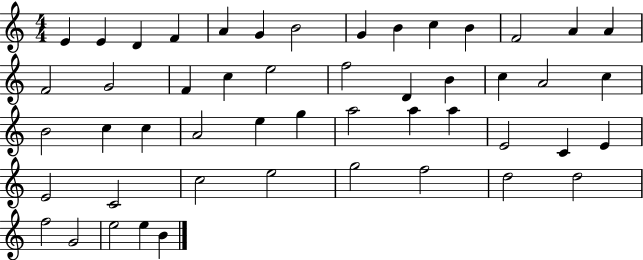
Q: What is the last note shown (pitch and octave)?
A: B4